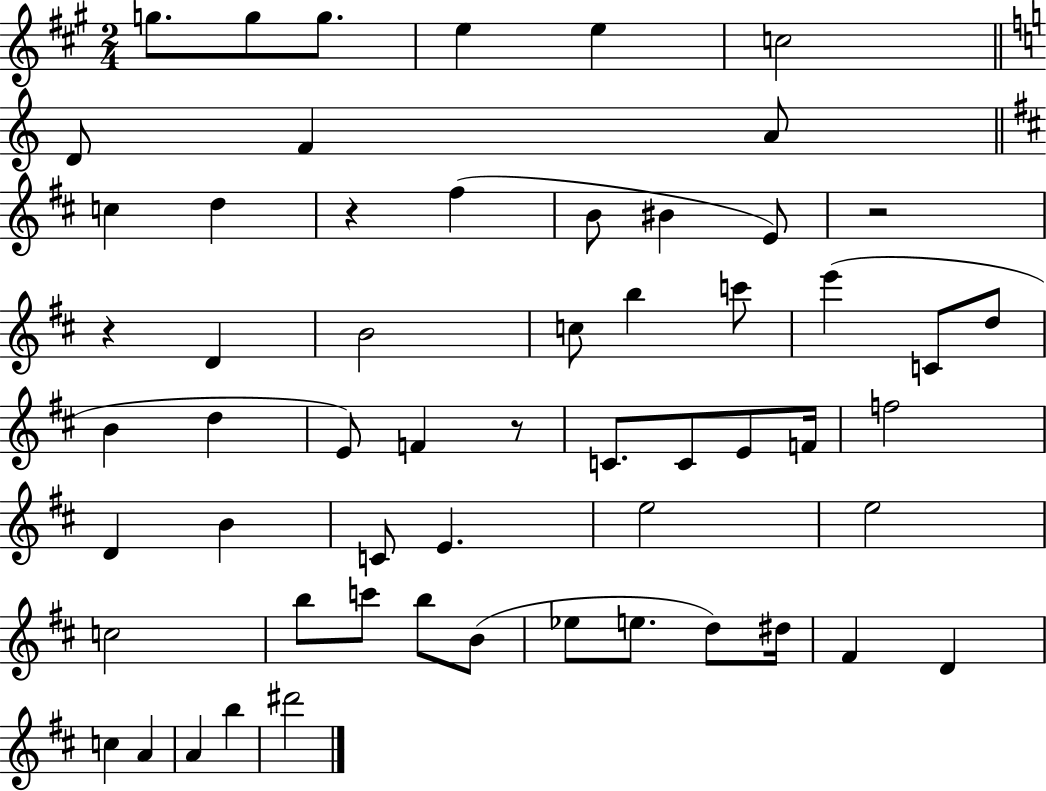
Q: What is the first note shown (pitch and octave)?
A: G5